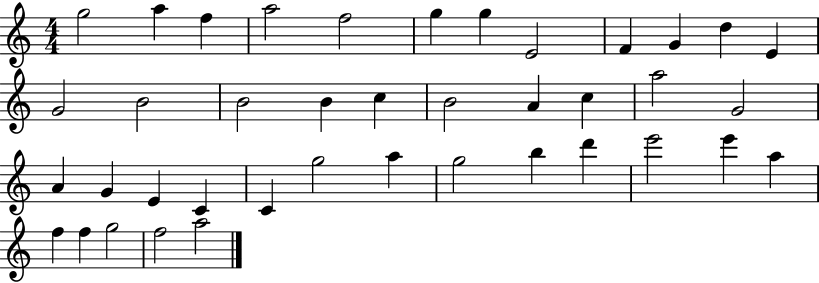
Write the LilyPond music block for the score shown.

{
  \clef treble
  \numericTimeSignature
  \time 4/4
  \key c \major
  g''2 a''4 f''4 | a''2 f''2 | g''4 g''4 e'2 | f'4 g'4 d''4 e'4 | \break g'2 b'2 | b'2 b'4 c''4 | b'2 a'4 c''4 | a''2 g'2 | \break a'4 g'4 e'4 c'4 | c'4 g''2 a''4 | g''2 b''4 d'''4 | e'''2 e'''4 a''4 | \break f''4 f''4 g''2 | f''2 a''2 | \bar "|."
}